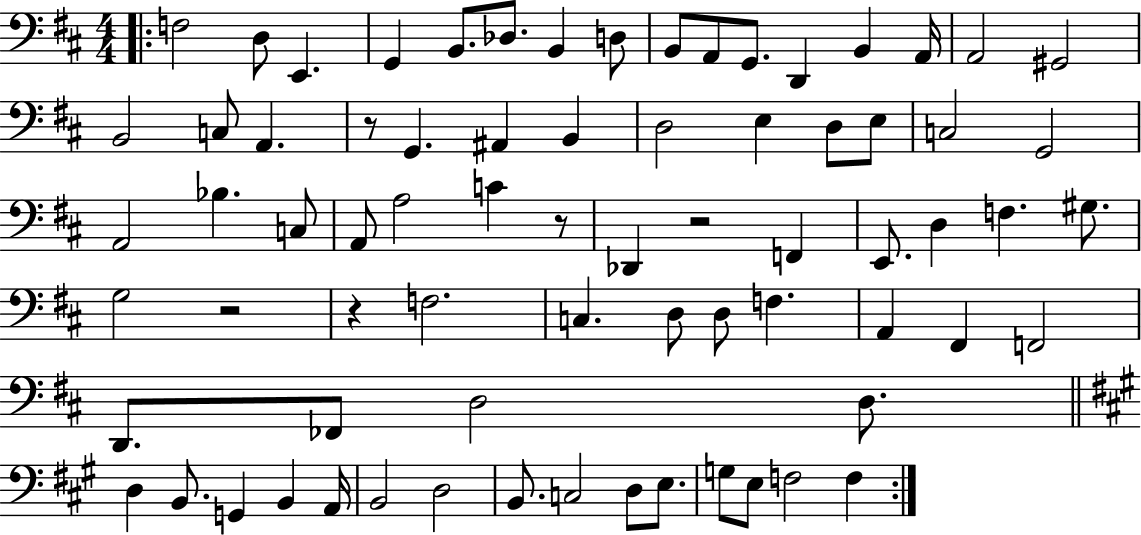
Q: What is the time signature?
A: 4/4